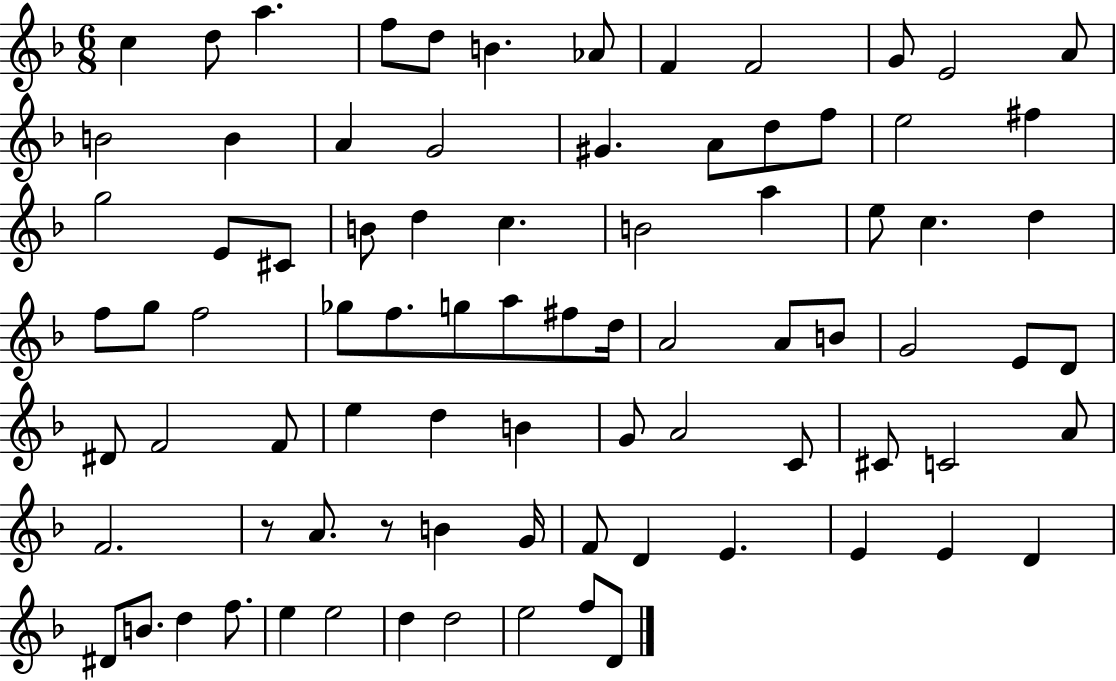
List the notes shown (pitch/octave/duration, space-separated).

C5/q D5/e A5/q. F5/e D5/e B4/q. Ab4/e F4/q F4/h G4/e E4/h A4/e B4/h B4/q A4/q G4/h G#4/q. A4/e D5/e F5/e E5/h F#5/q G5/h E4/e C#4/e B4/e D5/q C5/q. B4/h A5/q E5/e C5/q. D5/q F5/e G5/e F5/h Gb5/e F5/e. G5/e A5/e F#5/e D5/s A4/h A4/e B4/e G4/h E4/e D4/e D#4/e F4/h F4/e E5/q D5/q B4/q G4/e A4/h C4/e C#4/e C4/h A4/e F4/h. R/e A4/e. R/e B4/q G4/s F4/e D4/q E4/q. E4/q E4/q D4/q D#4/e B4/e. D5/q F5/e. E5/q E5/h D5/q D5/h E5/h F5/e D4/e